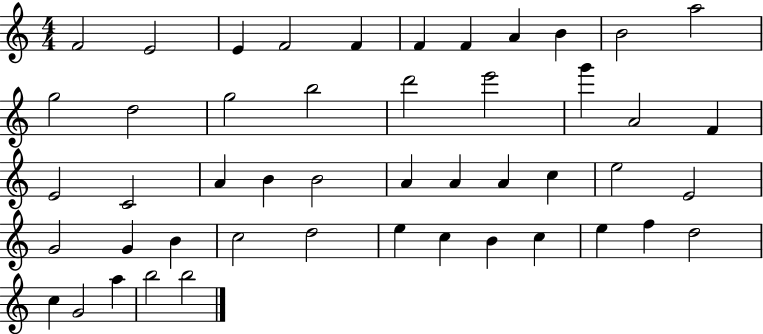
X:1
T:
M:4/4
L:1/8
K:C
F4 E4 | E2 F4 F2 | F2 F2 A2 B2 | B4 a4 |
g4 d4 | g4 b4 | d'4 e'4 | g'2 A4 F2 |
E4 C4 | A2 B2 B4 | A2 A2 A2 c2 | e4 E4 |
G4 G2 B2 | c4 d4 | e2 c2 B2 c2 | e2 f2 d4 |
c2 G4 a2 | b4 b4 |]